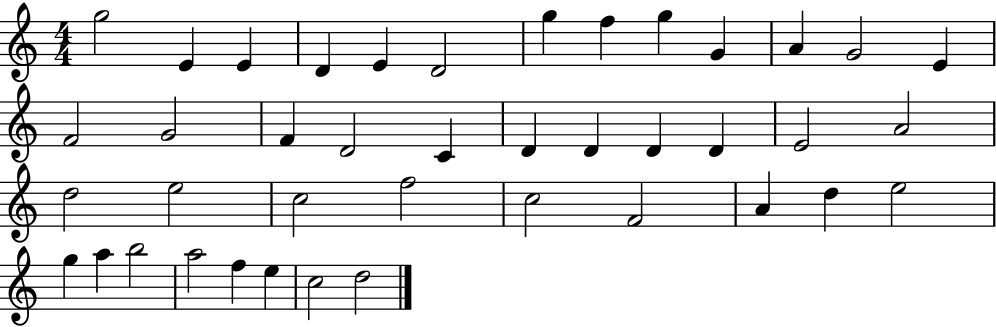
{
  \clef treble
  \numericTimeSignature
  \time 4/4
  \key c \major
  g''2 e'4 e'4 | d'4 e'4 d'2 | g''4 f''4 g''4 g'4 | a'4 g'2 e'4 | \break f'2 g'2 | f'4 d'2 c'4 | d'4 d'4 d'4 d'4 | e'2 a'2 | \break d''2 e''2 | c''2 f''2 | c''2 f'2 | a'4 d''4 e''2 | \break g''4 a''4 b''2 | a''2 f''4 e''4 | c''2 d''2 | \bar "|."
}